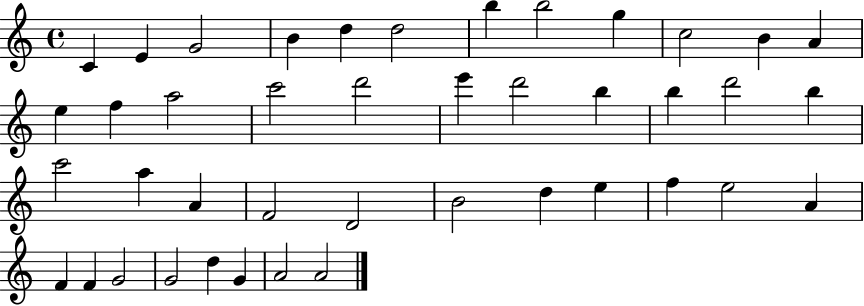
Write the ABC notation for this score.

X:1
T:
M:C
L:1/8
K:C
C2 E2 G4 | B2 d2 d4 | b2 b4 g2 | c4 B2 A2 |
e2 f2 a4 | c'4 d'4 | e'2 d'4 b2 | b2 d'4 b2 |
c'4 a2 A2 | F4 D4 | B4 d2 e2 | f2 e4 A2 |
F2 F2 G4 | G4 d2 G2 | A4 A4 |]